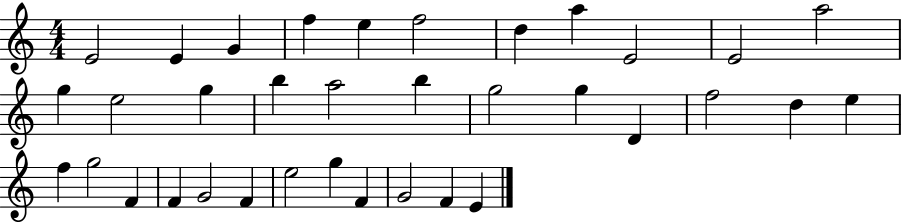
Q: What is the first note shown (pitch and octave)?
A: E4